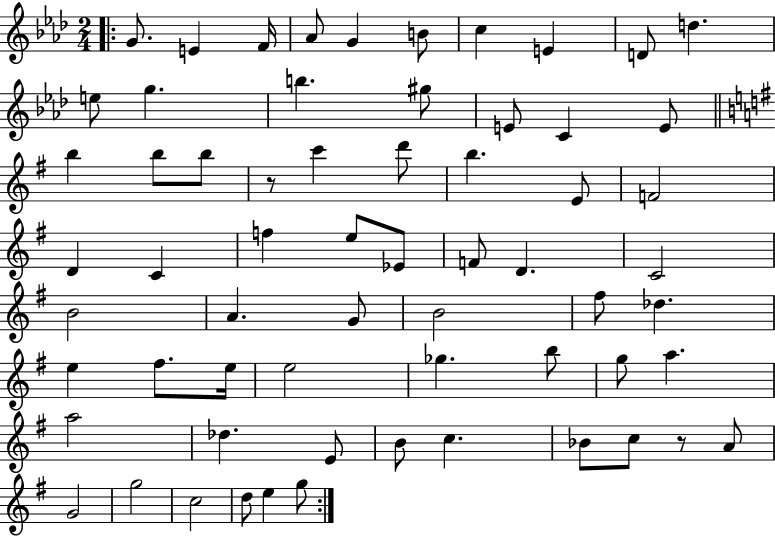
G4/e. E4/q F4/s Ab4/e G4/q B4/e C5/q E4/q D4/e D5/q. E5/e G5/q. B5/q. G#5/e E4/e C4/q E4/e B5/q B5/e B5/e R/e C6/q D6/e B5/q. E4/e F4/h D4/q C4/q F5/q E5/e Eb4/e F4/e D4/q. C4/h B4/h A4/q. G4/e B4/h F#5/e Db5/q. E5/q F#5/e. E5/s E5/h Gb5/q. B5/e G5/e A5/q. A5/h Db5/q. E4/e B4/e C5/q. Bb4/e C5/e R/e A4/e G4/h G5/h C5/h D5/e E5/q G5/e